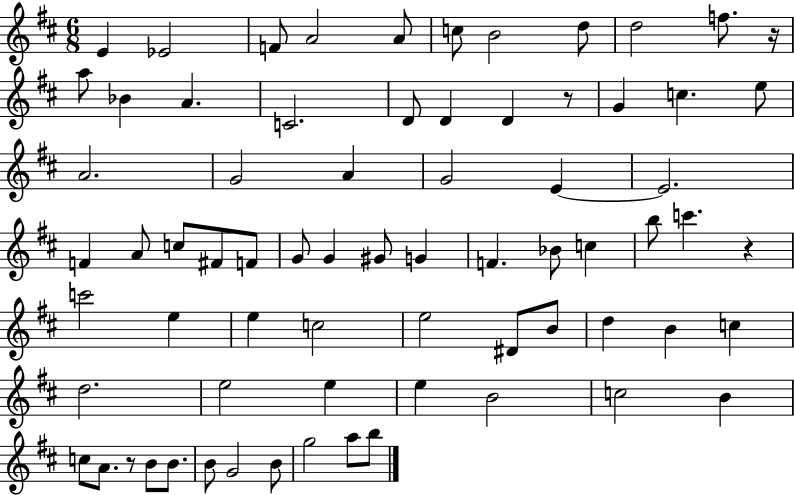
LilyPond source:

{
  \clef treble
  \numericTimeSignature
  \time 6/8
  \key d \major
  e'4 ees'2 | f'8 a'2 a'8 | c''8 b'2 d''8 | d''2 f''8. r16 | \break a''8 bes'4 a'4. | c'2. | d'8 d'4 d'4 r8 | g'4 c''4. e''8 | \break a'2. | g'2 a'4 | g'2 e'4~ | e'2. | \break f'4 a'8 c''8 fis'8 f'8 | g'8 g'4 gis'8 g'4 | f'4. bes'8 c''4 | b''8 c'''4. r4 | \break c'''2 e''4 | e''4 c''2 | e''2 dis'8 b'8 | d''4 b'4 c''4 | \break d''2. | e''2 e''4 | e''4 b'2 | c''2 b'4 | \break c''8 a'8. r8 b'8 b'8. | b'8 g'2 b'8 | g''2 a''8 b''8 | \bar "|."
}